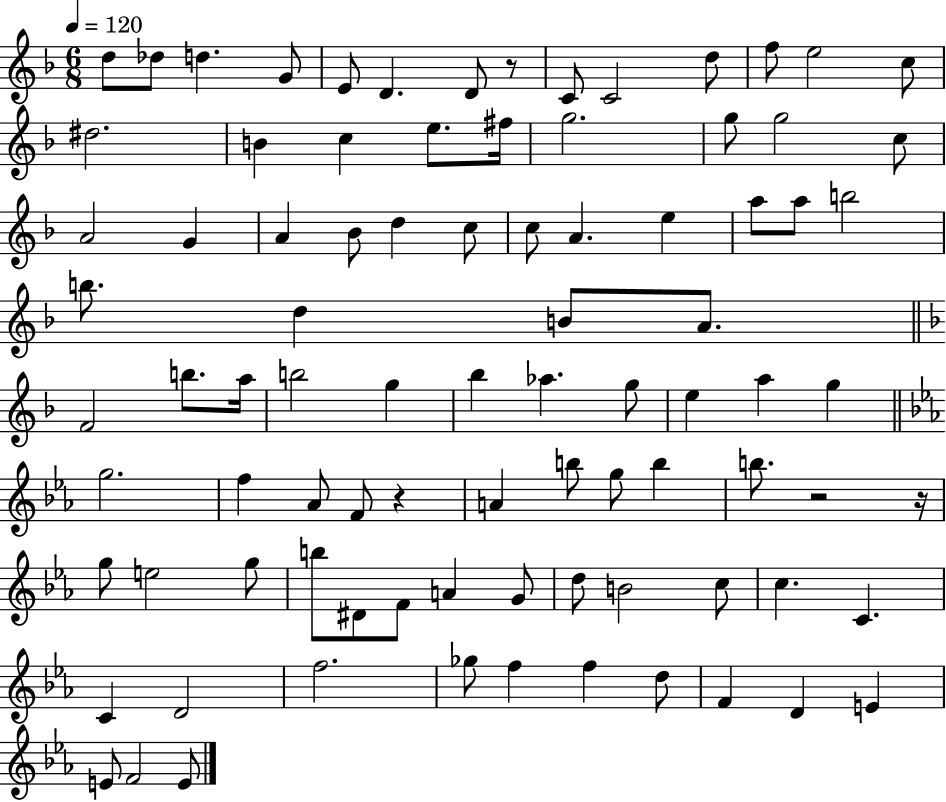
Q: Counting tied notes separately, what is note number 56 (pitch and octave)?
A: G5